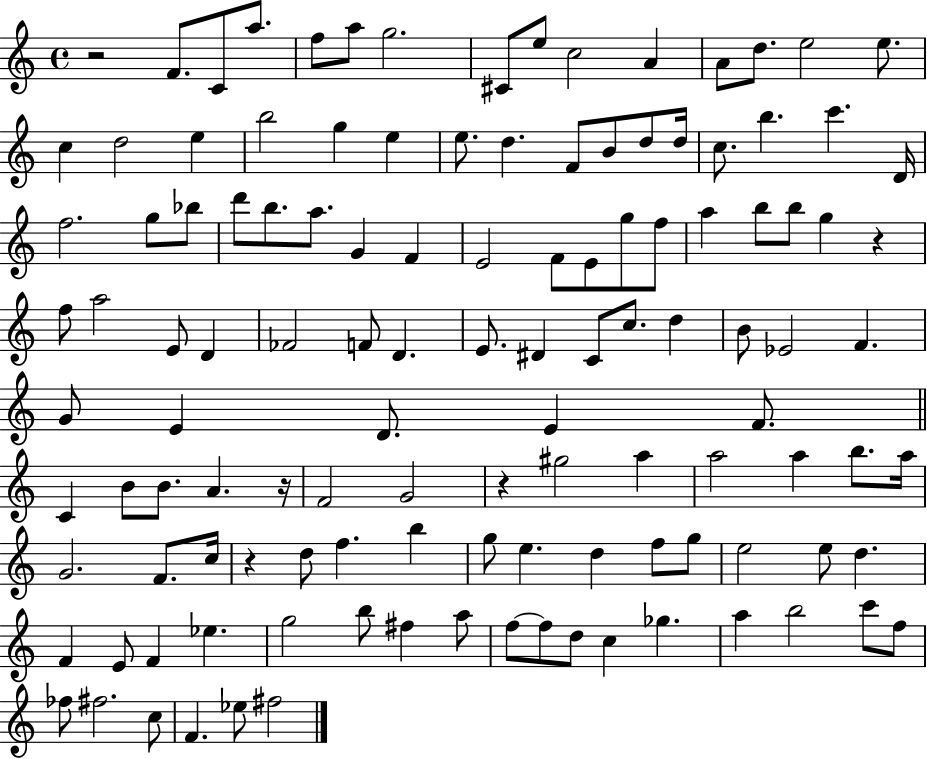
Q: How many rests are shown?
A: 5